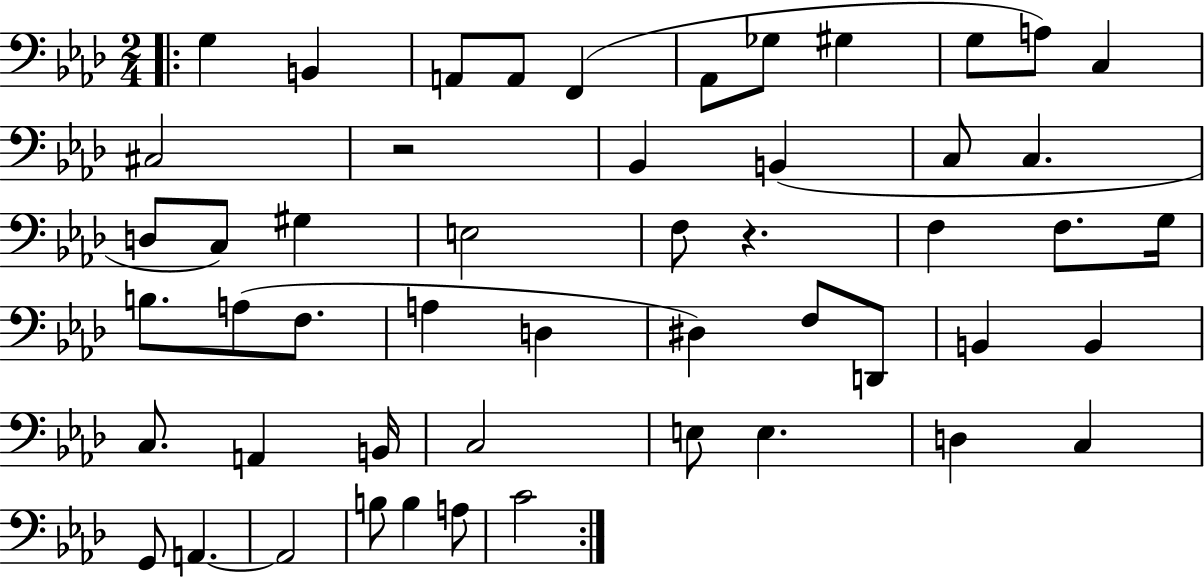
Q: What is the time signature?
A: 2/4